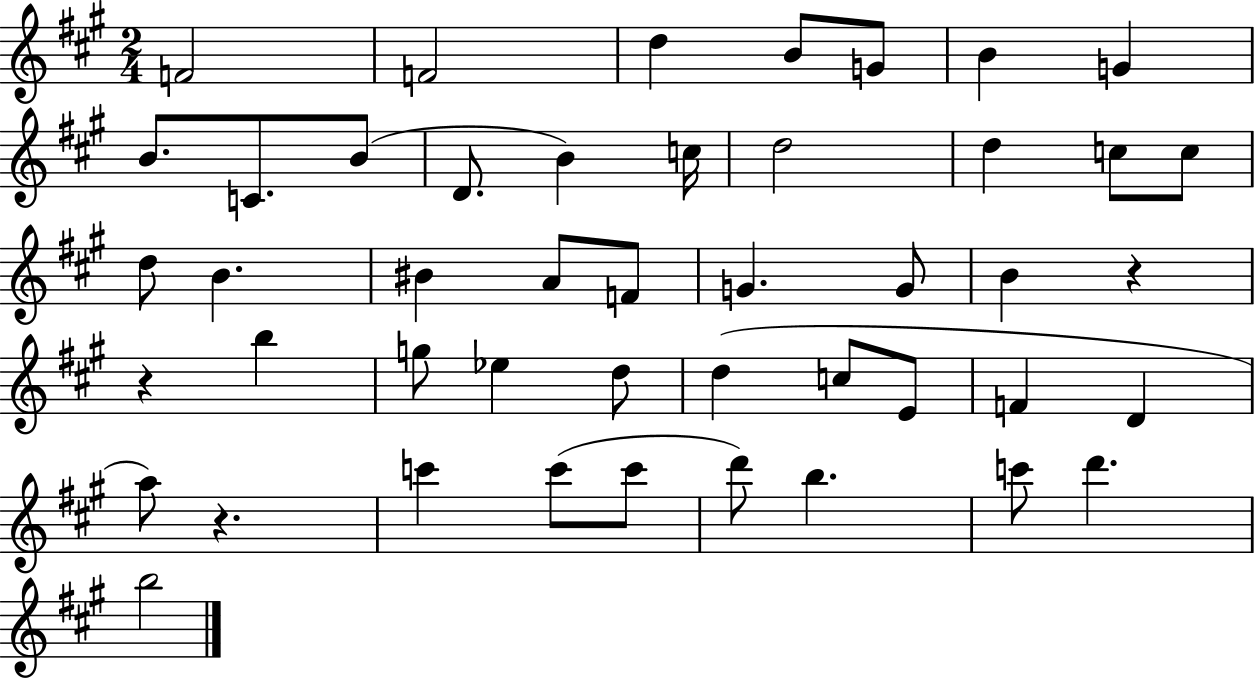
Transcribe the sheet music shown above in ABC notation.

X:1
T:
M:2/4
L:1/8
K:A
=F4 | =F4 | d2 B =G | B2 =G2 |
B3/2 =C3/2 (B | D3/2 B2) =c/2 | d4 | d2 =c =c |
d B3 | ^B2 A =F | =G3 =G | B2 z2 |
z2 b2 | =g _e2 d | (d2 =c E | =F2 D2 |
a) z3 | =c'2 (=c' =c' | d') b3 | =c' d'3 |
b4 |]